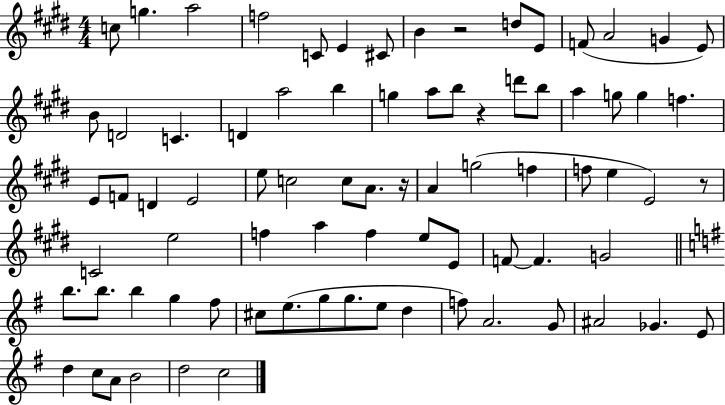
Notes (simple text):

C5/e G5/q. A5/h F5/h C4/e E4/q C#4/e B4/q R/h D5/e E4/e F4/e A4/h G4/q E4/e B4/e D4/h C4/q. D4/q A5/h B5/q G5/q A5/e B5/e R/q D6/e B5/e A5/q G5/e G5/q F5/q. E4/e F4/e D4/q E4/h E5/e C5/h C5/e A4/e. R/s A4/q G5/h F5/q F5/e E5/q E4/h R/e C4/h E5/h F5/q A5/q F5/q E5/e E4/e F4/e F4/q. G4/h B5/e. B5/e. B5/q G5/q F#5/e C#5/e E5/e. G5/e G5/e. E5/e D5/q F5/e A4/h. G4/e A#4/h Gb4/q. E4/e D5/q C5/e A4/e B4/h D5/h C5/h